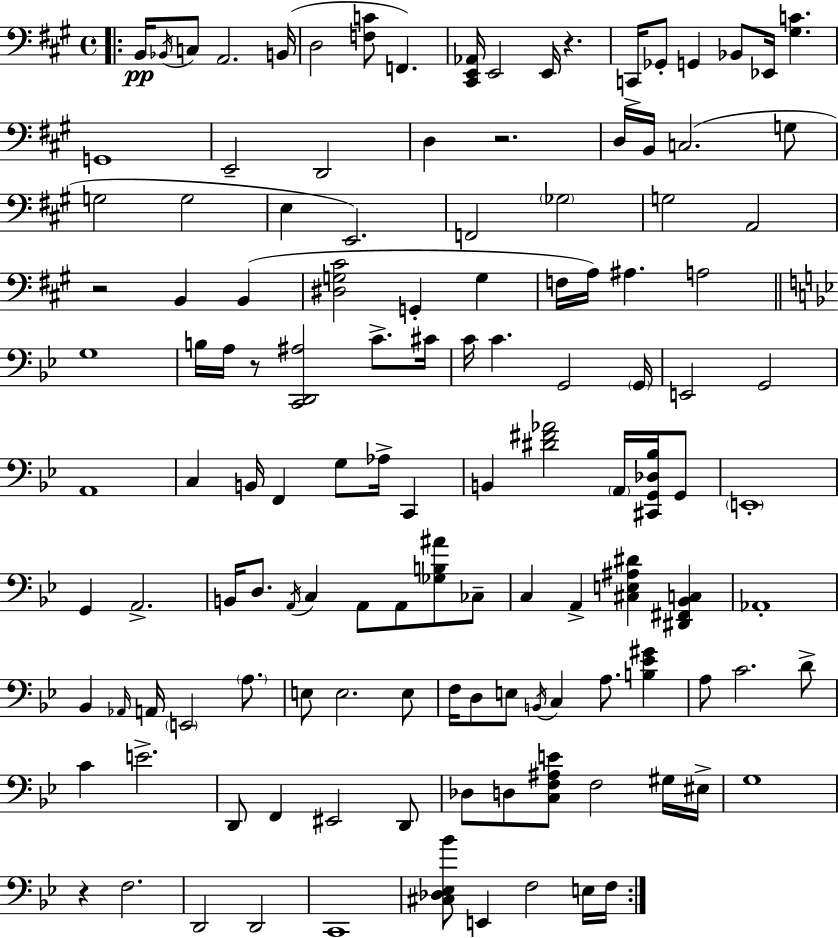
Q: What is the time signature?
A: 4/4